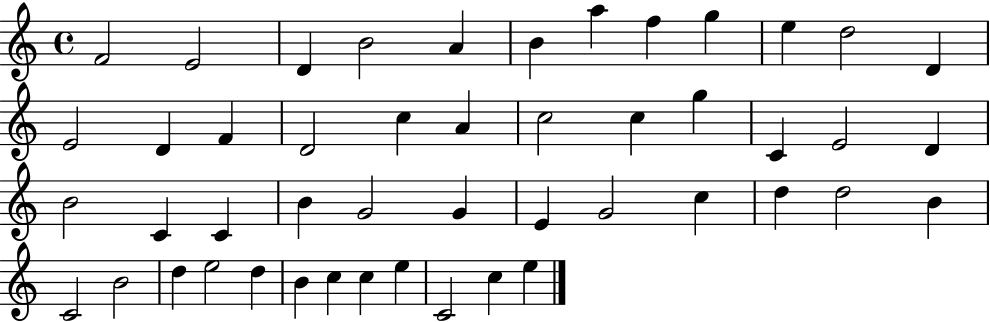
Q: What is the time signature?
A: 4/4